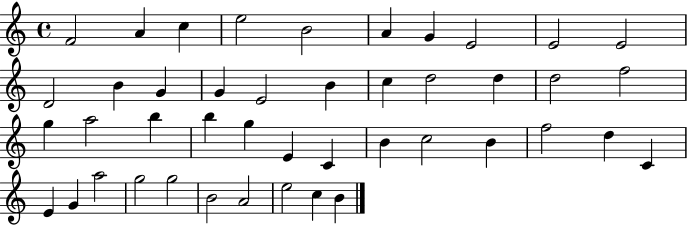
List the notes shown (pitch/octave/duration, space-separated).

F4/h A4/q C5/q E5/h B4/h A4/q G4/q E4/h E4/h E4/h D4/h B4/q G4/q G4/q E4/h B4/q C5/q D5/h D5/q D5/h F5/h G5/q A5/h B5/q B5/q G5/q E4/q C4/q B4/q C5/h B4/q F5/h D5/q C4/q E4/q G4/q A5/h G5/h G5/h B4/h A4/h E5/h C5/q B4/q